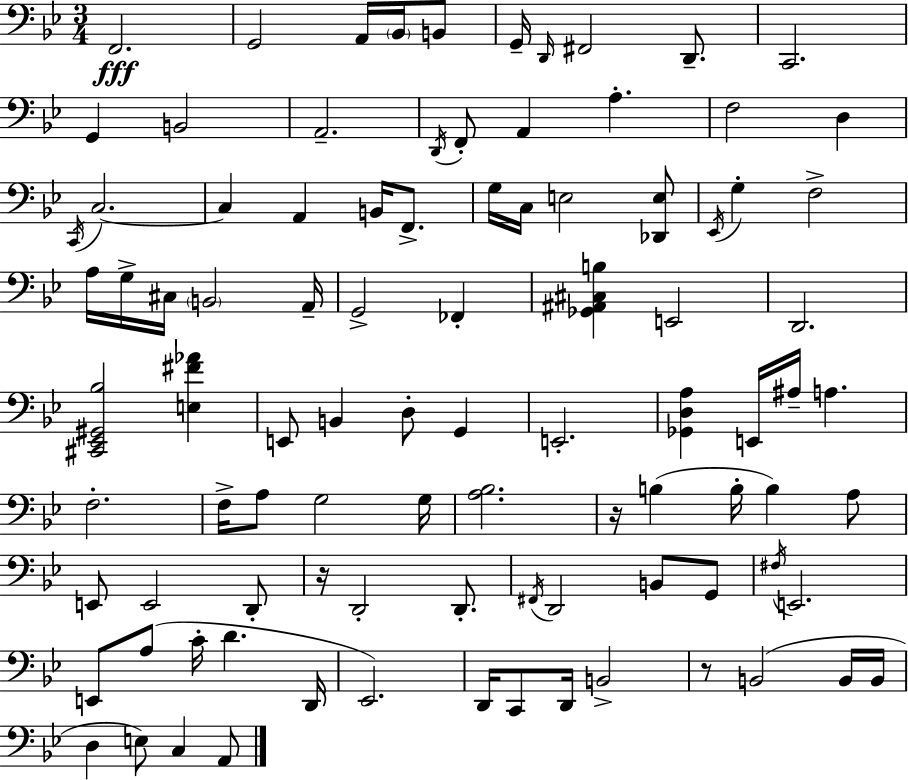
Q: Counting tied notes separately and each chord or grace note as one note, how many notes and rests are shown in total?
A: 94